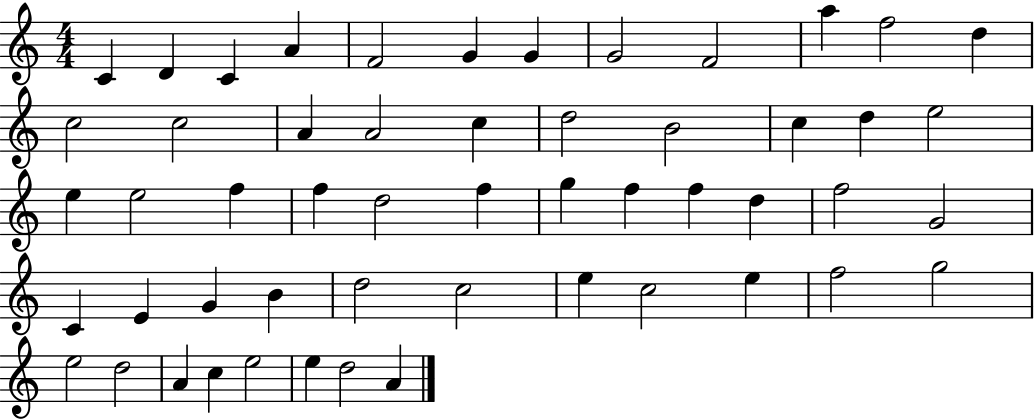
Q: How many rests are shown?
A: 0